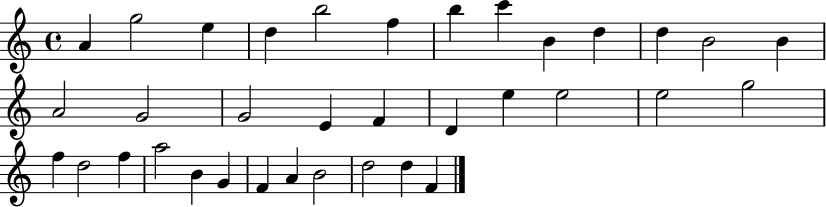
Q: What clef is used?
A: treble